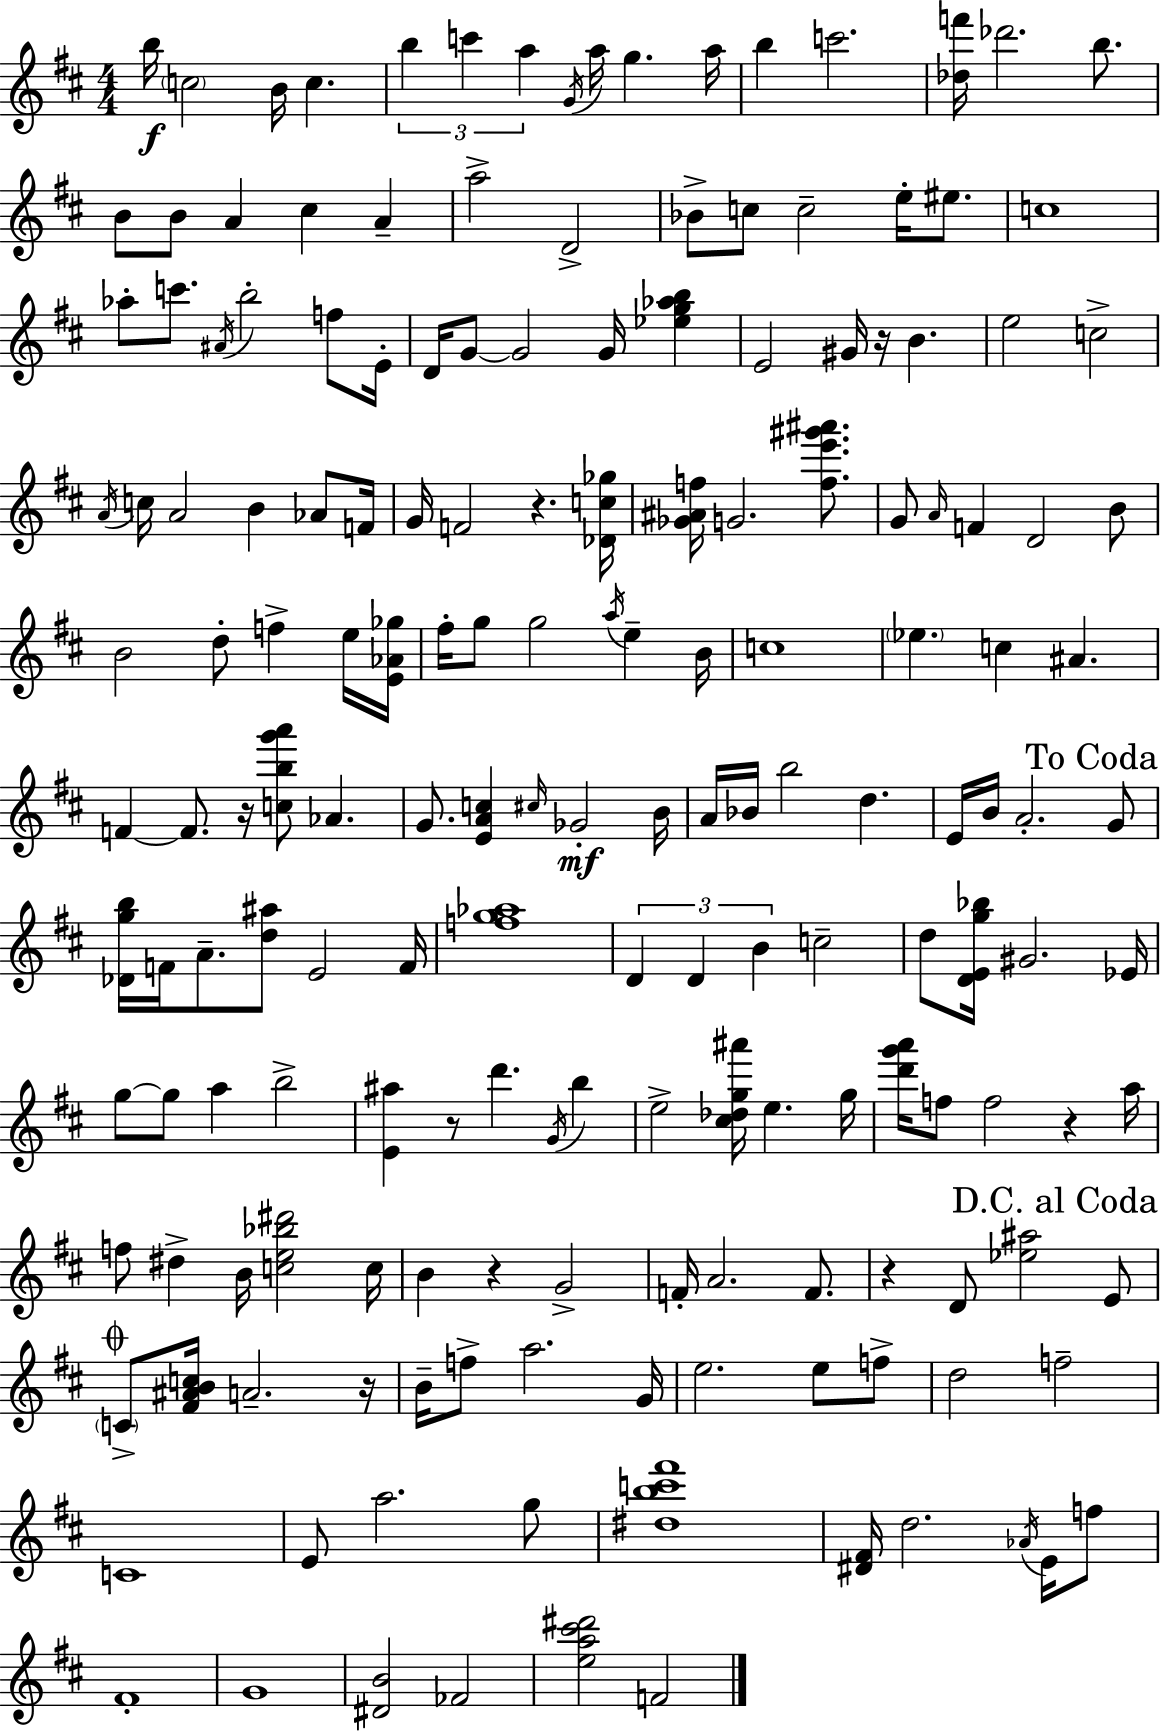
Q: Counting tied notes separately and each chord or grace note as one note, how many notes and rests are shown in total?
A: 174